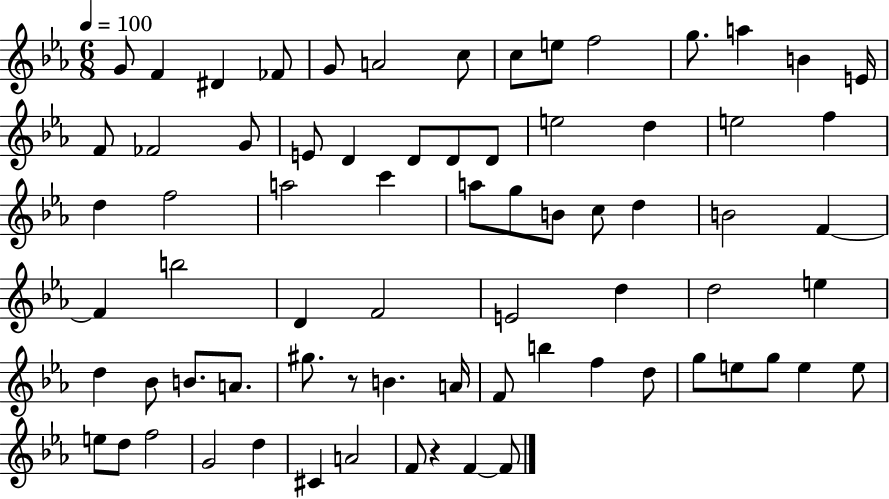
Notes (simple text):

G4/e F4/q D#4/q Fb4/e G4/e A4/h C5/e C5/e E5/e F5/h G5/e. A5/q B4/q E4/s F4/e Fb4/h G4/e E4/e D4/q D4/e D4/e D4/e E5/h D5/q E5/h F5/q D5/q F5/h A5/h C6/q A5/e G5/e B4/e C5/e D5/q B4/h F4/q F4/q B5/h D4/q F4/h E4/h D5/q D5/h E5/q D5/q Bb4/e B4/e. A4/e. G#5/e. R/e B4/q. A4/s F4/e B5/q F5/q D5/e G5/e E5/e G5/e E5/q E5/e E5/e D5/e F5/h G4/h D5/q C#4/q A4/h F4/e R/q F4/q F4/e